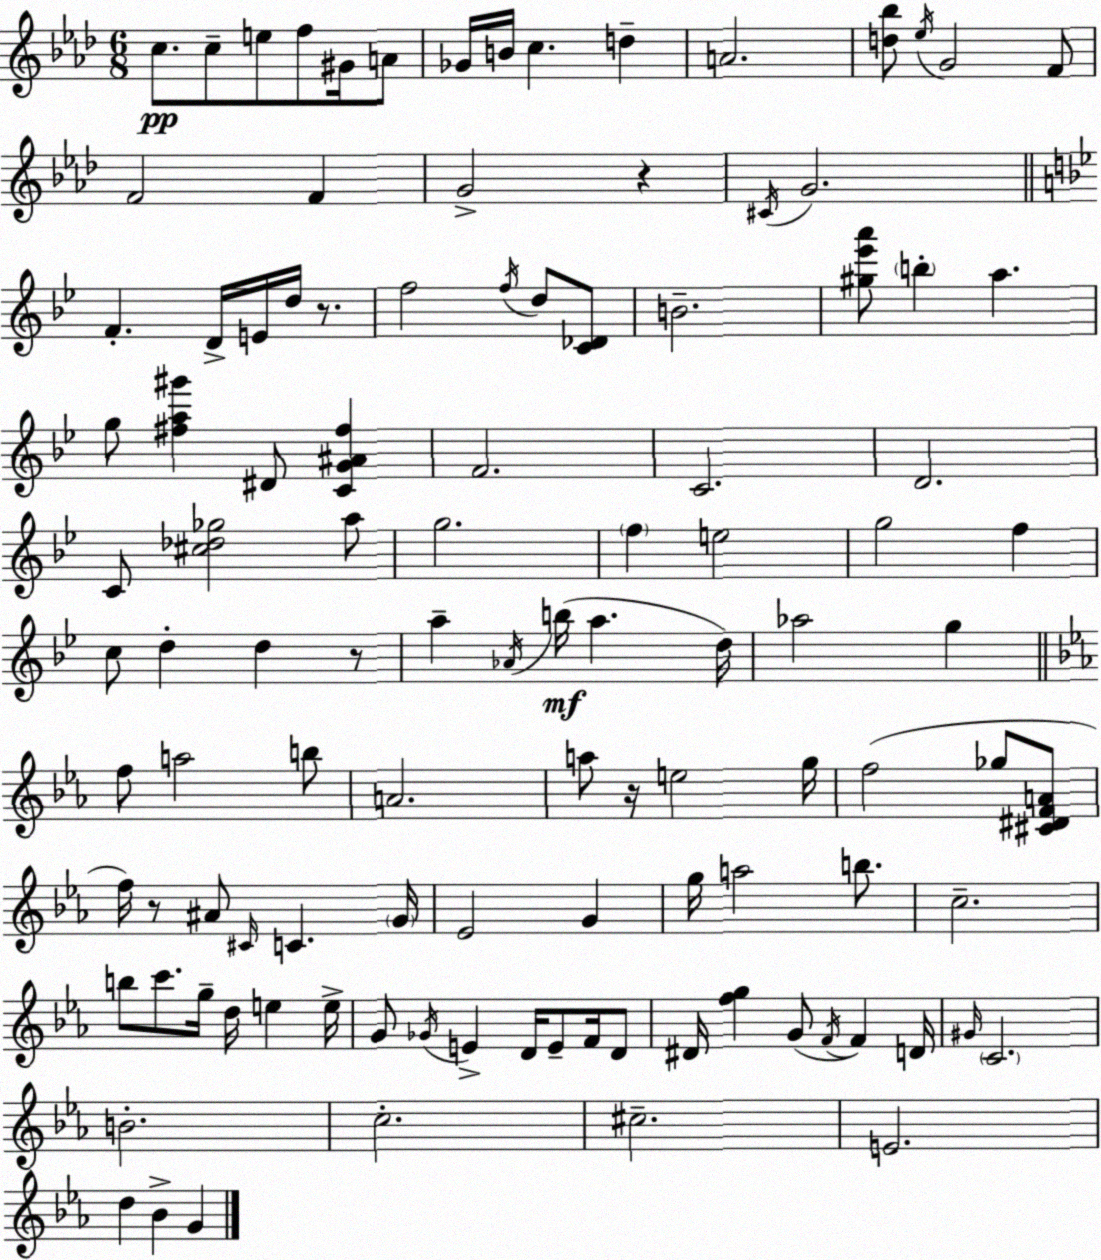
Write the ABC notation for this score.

X:1
T:
M:6/8
L:1/8
K:Ab
!pp!c3/2 !tenuto!c =e f ^G/2 =A | _G/2 =B/2 c3 !tenuto!=d2 | =A6 | [=db] {/e/2} G4 F |
F4 F2 | !accent!G4 z2 | {/^C/2} G6 ||
K:Gm
.F3 !accent!D/2 =E/2 d/2 z3/2 | f4 {/f/2} d [C_D] | !tenuto!=B6 | [^ge'a'] .=b2 a3 |
g [^fa^g']2 ^D [C=G^A^f]2 | F6 | C6 | D6 |
C [^c_d_g]4 a | g6 | f2 =e4 | g4 f2 |
c .d2 d2 z | !tenuto!a2 {/_A/2} (!mf!=b/2 =a3 d/2) | _a4 g2 ||
K:Cm
f =a4 =b | =A6 | =a z/2 =e4 g/2 | (f4 _g [^C^DF=A] |
f/2) z ^A {^C/2} =C3 G/2 | E4 G2 | g/2 =a4 =b3/2 | !tenuto!c6 |
=b c'3/2 !tenuto!g/2 d/2 =e2 !accent!=e/2 | G {/_G/2} !accent!=E2 D/2 !tenuto!=E F/2 D | ^D/2 [fg]2 (G {/F/2} F2) =D/2 | {^G/2} C6 |
.=B6 | .c6 | !tenuto!^c6 | =E6 |
d2 !accent!B2 G2 |]